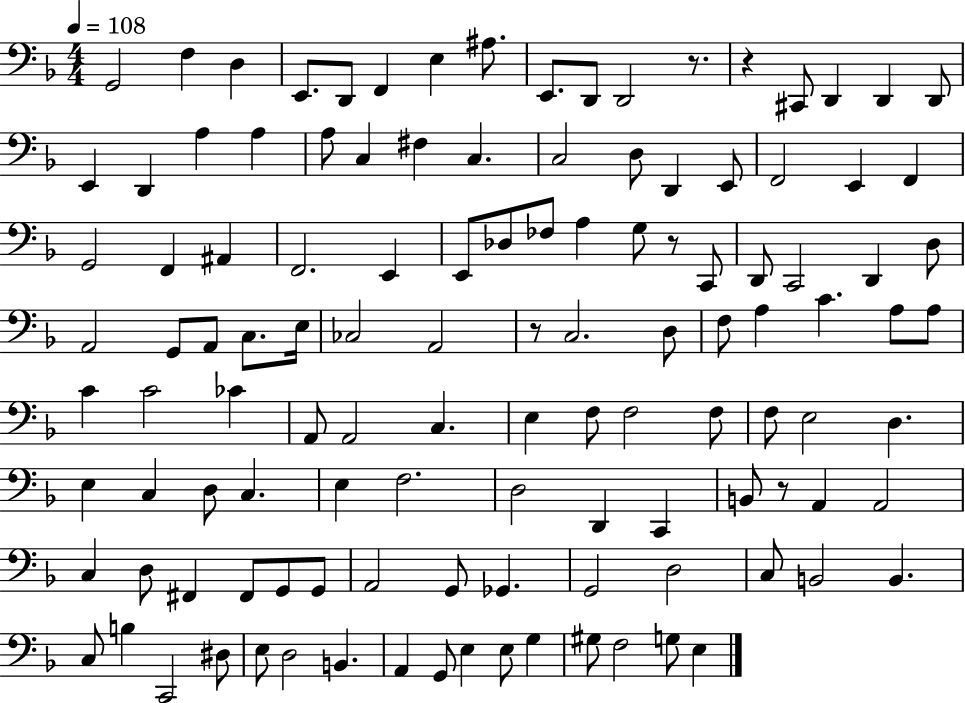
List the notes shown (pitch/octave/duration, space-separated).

G2/h F3/q D3/q E2/e. D2/e F2/q E3/q A#3/e. E2/e. D2/e D2/h R/e. R/q C#2/e D2/q D2/q D2/e E2/q D2/q A3/q A3/q A3/e C3/q F#3/q C3/q. C3/h D3/e D2/q E2/e F2/h E2/q F2/q G2/h F2/q A#2/q F2/h. E2/q E2/e Db3/e Fb3/e A3/q G3/e R/e C2/e D2/e C2/h D2/q D3/e A2/h G2/e A2/e C3/e. E3/s Cb3/h A2/h R/e C3/h. D3/e F3/e A3/q C4/q. A3/e A3/e C4/q C4/h Cb4/q A2/e A2/h C3/q. E3/q F3/e F3/h F3/e F3/e E3/h D3/q. E3/q C3/q D3/e C3/q. E3/q F3/h. D3/h D2/q C2/q B2/e R/e A2/q A2/h C3/q D3/e F#2/q F#2/e G2/e G2/e A2/h G2/e Gb2/q. G2/h D3/h C3/e B2/h B2/q. C3/e B3/q C2/h D#3/e E3/e D3/h B2/q. A2/q G2/e E3/q E3/e G3/q G#3/e F3/h G3/e E3/q